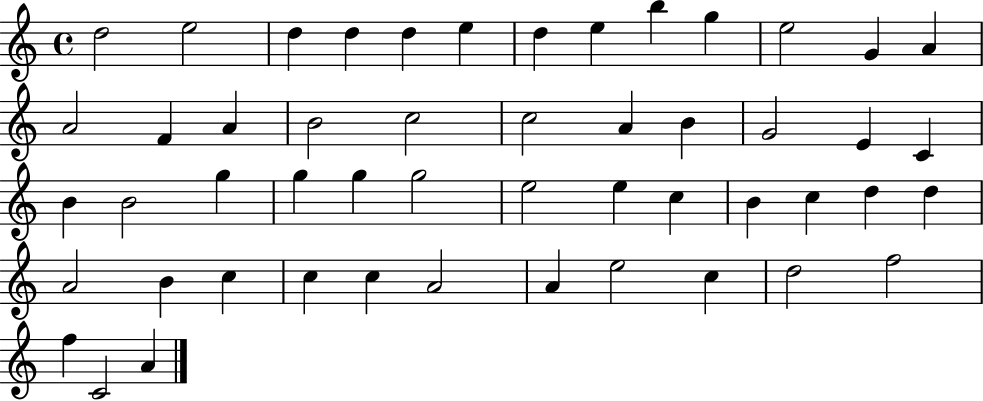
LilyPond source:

{
  \clef treble
  \time 4/4
  \defaultTimeSignature
  \key c \major
  d''2 e''2 | d''4 d''4 d''4 e''4 | d''4 e''4 b''4 g''4 | e''2 g'4 a'4 | \break a'2 f'4 a'4 | b'2 c''2 | c''2 a'4 b'4 | g'2 e'4 c'4 | \break b'4 b'2 g''4 | g''4 g''4 g''2 | e''2 e''4 c''4 | b'4 c''4 d''4 d''4 | \break a'2 b'4 c''4 | c''4 c''4 a'2 | a'4 e''2 c''4 | d''2 f''2 | \break f''4 c'2 a'4 | \bar "|."
}